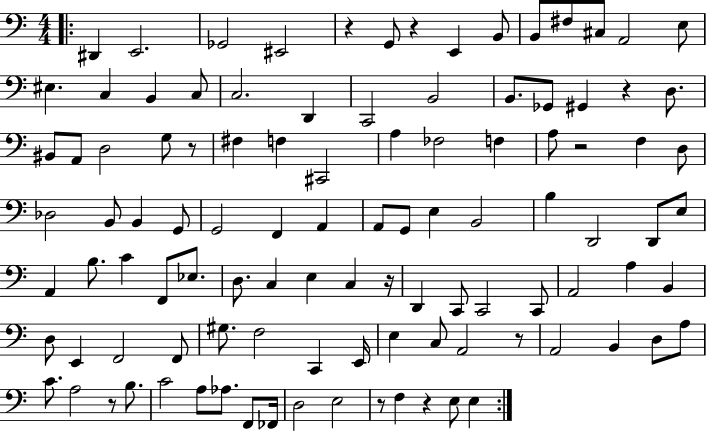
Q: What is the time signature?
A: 4/4